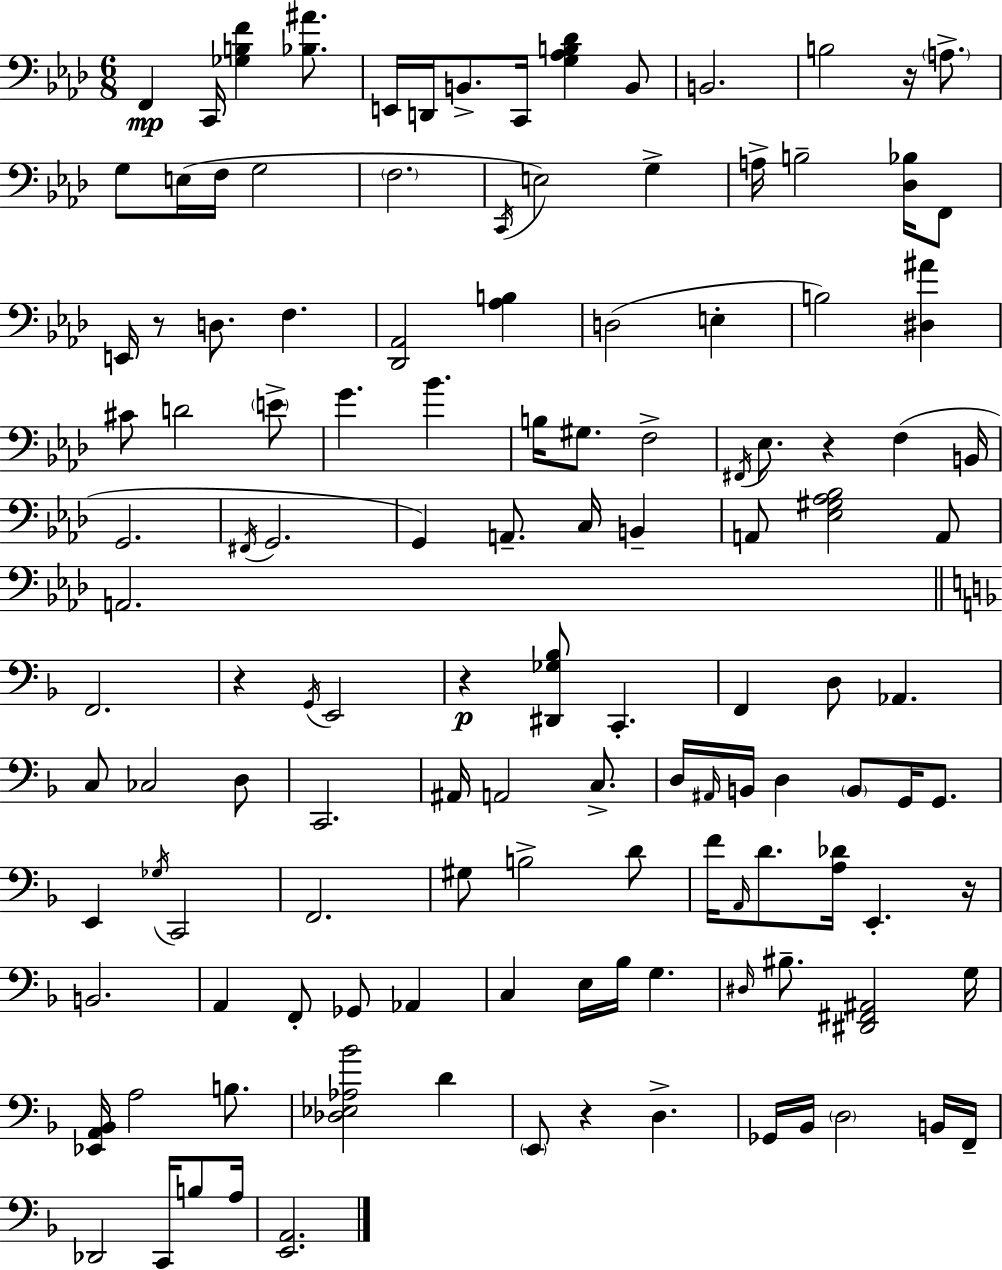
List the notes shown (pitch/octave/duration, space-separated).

F2/q C2/s [Gb3,B3,F4]/q [Bb3,A#4]/e. E2/s D2/s B2/e. C2/s [G3,Ab3,B3,Db4]/q B2/e B2/h. B3/h R/s A3/e. G3/e E3/s F3/s G3/h F3/h. {C2/s} E3/h G3/q A3/s B3/h [Db3,Bb3]/s F2/e E2/s R/e D3/e. F3/q. [Db2,Ab2]/h [Ab3,B3]/q D3/h E3/q B3/h [D#3,A#4]/q C#4/e D4/h E4/e G4/q. Bb4/q. B3/s G#3/e. F3/h {F#2/s} Eb3/e. R/q F3/q B2/s G2/h. {F#2/s} G2/h. G2/q A2/e. C3/s B2/q A2/e [Eb3,G#3,Ab3,Bb3]/h A2/e A2/h. F2/h. R/q {G2/s} E2/h R/q [D#2,Gb3,Bb3]/e C2/q. F2/q D3/e Ab2/q. C3/e Cb3/h D3/e C2/h. A#2/s A2/h C3/e. D3/s {A#2/s} B2/s D3/q B2/e G2/s G2/e. E2/q {Gb3/s} C2/h F2/h. G#3/e B3/h D4/e F4/s {A2/s} D4/e. [A3,Db4]/s E2/q. R/s B2/h. A2/q F2/e Gb2/e Ab2/q C3/q E3/s Bb3/s G3/q. {D#3/s} B#3/e. [D#2,F#2,A#2]/h G3/s [Eb2,A2,Bb2]/s A3/h B3/e. [Db3,Eb3,Ab3,Bb4]/h D4/q E2/e R/q D3/q. Gb2/s Bb2/s D3/h B2/s F2/s Db2/h C2/s B3/e A3/s [E2,A2]/h.